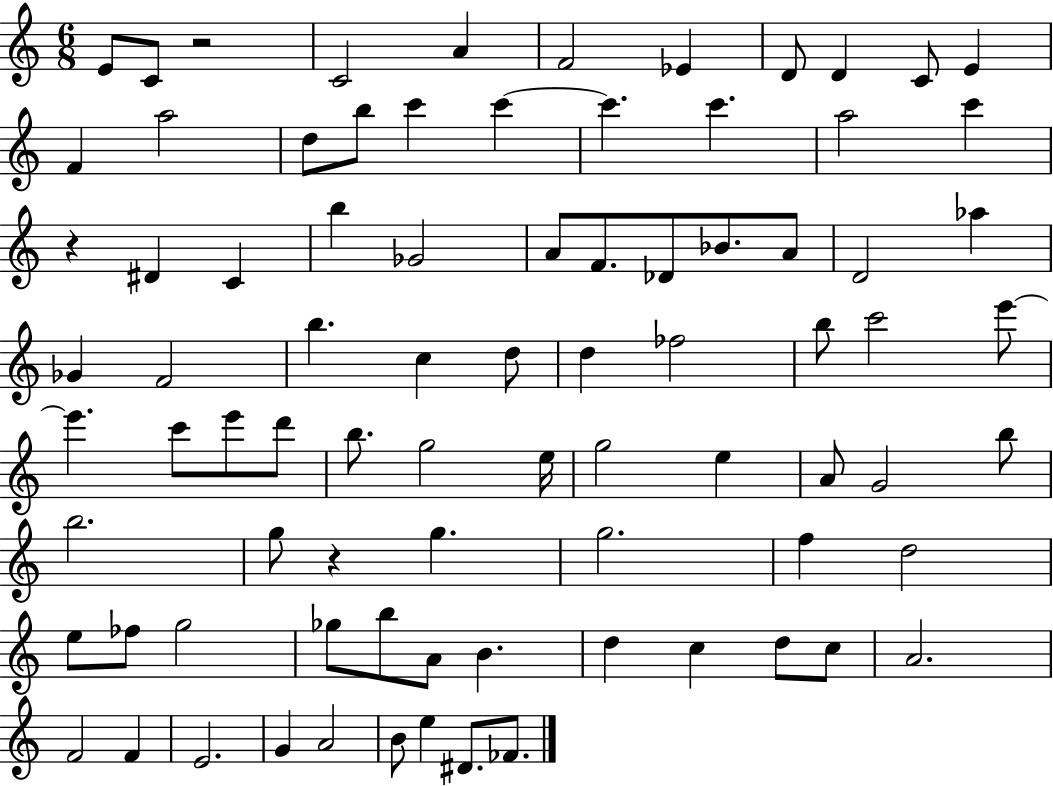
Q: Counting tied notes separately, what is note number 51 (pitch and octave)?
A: A4